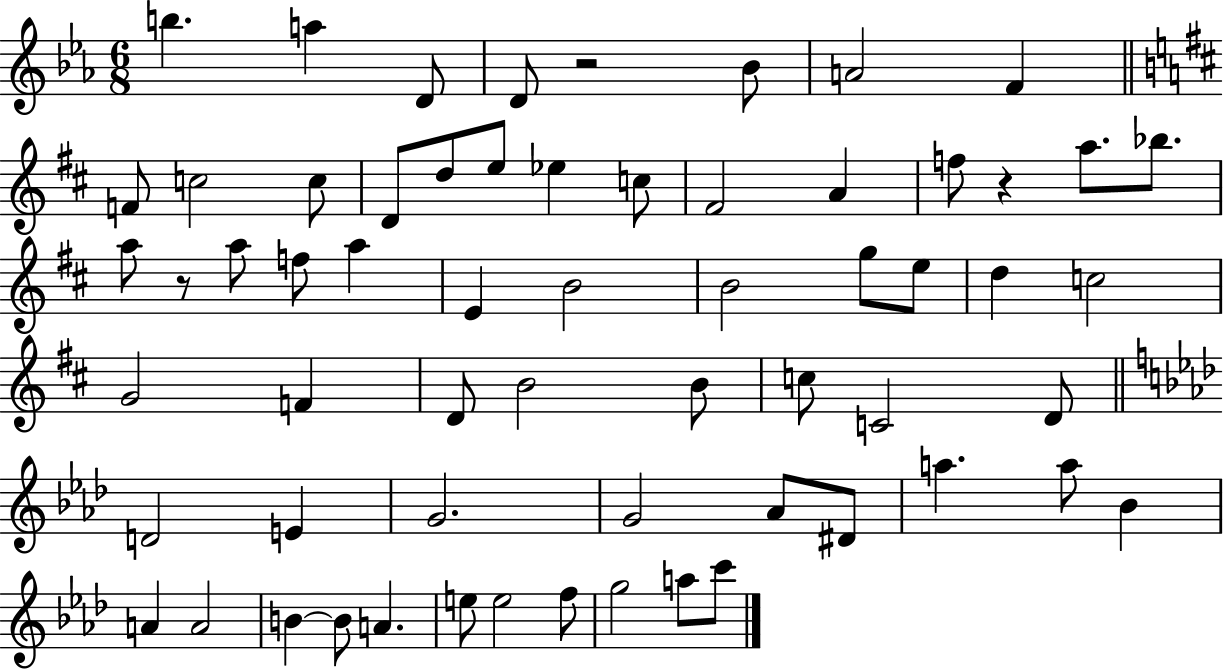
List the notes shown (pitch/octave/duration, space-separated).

B5/q. A5/q D4/e D4/e R/h Bb4/e A4/h F4/q F4/e C5/h C5/e D4/e D5/e E5/e Eb5/q C5/e F#4/h A4/q F5/e R/q A5/e. Bb5/e. A5/e R/e A5/e F5/e A5/q E4/q B4/h B4/h G5/e E5/e D5/q C5/h G4/h F4/q D4/e B4/h B4/e C5/e C4/h D4/e D4/h E4/q G4/h. G4/h Ab4/e D#4/e A5/q. A5/e Bb4/q A4/q A4/h B4/q B4/e A4/q. E5/e E5/h F5/e G5/h A5/e C6/e